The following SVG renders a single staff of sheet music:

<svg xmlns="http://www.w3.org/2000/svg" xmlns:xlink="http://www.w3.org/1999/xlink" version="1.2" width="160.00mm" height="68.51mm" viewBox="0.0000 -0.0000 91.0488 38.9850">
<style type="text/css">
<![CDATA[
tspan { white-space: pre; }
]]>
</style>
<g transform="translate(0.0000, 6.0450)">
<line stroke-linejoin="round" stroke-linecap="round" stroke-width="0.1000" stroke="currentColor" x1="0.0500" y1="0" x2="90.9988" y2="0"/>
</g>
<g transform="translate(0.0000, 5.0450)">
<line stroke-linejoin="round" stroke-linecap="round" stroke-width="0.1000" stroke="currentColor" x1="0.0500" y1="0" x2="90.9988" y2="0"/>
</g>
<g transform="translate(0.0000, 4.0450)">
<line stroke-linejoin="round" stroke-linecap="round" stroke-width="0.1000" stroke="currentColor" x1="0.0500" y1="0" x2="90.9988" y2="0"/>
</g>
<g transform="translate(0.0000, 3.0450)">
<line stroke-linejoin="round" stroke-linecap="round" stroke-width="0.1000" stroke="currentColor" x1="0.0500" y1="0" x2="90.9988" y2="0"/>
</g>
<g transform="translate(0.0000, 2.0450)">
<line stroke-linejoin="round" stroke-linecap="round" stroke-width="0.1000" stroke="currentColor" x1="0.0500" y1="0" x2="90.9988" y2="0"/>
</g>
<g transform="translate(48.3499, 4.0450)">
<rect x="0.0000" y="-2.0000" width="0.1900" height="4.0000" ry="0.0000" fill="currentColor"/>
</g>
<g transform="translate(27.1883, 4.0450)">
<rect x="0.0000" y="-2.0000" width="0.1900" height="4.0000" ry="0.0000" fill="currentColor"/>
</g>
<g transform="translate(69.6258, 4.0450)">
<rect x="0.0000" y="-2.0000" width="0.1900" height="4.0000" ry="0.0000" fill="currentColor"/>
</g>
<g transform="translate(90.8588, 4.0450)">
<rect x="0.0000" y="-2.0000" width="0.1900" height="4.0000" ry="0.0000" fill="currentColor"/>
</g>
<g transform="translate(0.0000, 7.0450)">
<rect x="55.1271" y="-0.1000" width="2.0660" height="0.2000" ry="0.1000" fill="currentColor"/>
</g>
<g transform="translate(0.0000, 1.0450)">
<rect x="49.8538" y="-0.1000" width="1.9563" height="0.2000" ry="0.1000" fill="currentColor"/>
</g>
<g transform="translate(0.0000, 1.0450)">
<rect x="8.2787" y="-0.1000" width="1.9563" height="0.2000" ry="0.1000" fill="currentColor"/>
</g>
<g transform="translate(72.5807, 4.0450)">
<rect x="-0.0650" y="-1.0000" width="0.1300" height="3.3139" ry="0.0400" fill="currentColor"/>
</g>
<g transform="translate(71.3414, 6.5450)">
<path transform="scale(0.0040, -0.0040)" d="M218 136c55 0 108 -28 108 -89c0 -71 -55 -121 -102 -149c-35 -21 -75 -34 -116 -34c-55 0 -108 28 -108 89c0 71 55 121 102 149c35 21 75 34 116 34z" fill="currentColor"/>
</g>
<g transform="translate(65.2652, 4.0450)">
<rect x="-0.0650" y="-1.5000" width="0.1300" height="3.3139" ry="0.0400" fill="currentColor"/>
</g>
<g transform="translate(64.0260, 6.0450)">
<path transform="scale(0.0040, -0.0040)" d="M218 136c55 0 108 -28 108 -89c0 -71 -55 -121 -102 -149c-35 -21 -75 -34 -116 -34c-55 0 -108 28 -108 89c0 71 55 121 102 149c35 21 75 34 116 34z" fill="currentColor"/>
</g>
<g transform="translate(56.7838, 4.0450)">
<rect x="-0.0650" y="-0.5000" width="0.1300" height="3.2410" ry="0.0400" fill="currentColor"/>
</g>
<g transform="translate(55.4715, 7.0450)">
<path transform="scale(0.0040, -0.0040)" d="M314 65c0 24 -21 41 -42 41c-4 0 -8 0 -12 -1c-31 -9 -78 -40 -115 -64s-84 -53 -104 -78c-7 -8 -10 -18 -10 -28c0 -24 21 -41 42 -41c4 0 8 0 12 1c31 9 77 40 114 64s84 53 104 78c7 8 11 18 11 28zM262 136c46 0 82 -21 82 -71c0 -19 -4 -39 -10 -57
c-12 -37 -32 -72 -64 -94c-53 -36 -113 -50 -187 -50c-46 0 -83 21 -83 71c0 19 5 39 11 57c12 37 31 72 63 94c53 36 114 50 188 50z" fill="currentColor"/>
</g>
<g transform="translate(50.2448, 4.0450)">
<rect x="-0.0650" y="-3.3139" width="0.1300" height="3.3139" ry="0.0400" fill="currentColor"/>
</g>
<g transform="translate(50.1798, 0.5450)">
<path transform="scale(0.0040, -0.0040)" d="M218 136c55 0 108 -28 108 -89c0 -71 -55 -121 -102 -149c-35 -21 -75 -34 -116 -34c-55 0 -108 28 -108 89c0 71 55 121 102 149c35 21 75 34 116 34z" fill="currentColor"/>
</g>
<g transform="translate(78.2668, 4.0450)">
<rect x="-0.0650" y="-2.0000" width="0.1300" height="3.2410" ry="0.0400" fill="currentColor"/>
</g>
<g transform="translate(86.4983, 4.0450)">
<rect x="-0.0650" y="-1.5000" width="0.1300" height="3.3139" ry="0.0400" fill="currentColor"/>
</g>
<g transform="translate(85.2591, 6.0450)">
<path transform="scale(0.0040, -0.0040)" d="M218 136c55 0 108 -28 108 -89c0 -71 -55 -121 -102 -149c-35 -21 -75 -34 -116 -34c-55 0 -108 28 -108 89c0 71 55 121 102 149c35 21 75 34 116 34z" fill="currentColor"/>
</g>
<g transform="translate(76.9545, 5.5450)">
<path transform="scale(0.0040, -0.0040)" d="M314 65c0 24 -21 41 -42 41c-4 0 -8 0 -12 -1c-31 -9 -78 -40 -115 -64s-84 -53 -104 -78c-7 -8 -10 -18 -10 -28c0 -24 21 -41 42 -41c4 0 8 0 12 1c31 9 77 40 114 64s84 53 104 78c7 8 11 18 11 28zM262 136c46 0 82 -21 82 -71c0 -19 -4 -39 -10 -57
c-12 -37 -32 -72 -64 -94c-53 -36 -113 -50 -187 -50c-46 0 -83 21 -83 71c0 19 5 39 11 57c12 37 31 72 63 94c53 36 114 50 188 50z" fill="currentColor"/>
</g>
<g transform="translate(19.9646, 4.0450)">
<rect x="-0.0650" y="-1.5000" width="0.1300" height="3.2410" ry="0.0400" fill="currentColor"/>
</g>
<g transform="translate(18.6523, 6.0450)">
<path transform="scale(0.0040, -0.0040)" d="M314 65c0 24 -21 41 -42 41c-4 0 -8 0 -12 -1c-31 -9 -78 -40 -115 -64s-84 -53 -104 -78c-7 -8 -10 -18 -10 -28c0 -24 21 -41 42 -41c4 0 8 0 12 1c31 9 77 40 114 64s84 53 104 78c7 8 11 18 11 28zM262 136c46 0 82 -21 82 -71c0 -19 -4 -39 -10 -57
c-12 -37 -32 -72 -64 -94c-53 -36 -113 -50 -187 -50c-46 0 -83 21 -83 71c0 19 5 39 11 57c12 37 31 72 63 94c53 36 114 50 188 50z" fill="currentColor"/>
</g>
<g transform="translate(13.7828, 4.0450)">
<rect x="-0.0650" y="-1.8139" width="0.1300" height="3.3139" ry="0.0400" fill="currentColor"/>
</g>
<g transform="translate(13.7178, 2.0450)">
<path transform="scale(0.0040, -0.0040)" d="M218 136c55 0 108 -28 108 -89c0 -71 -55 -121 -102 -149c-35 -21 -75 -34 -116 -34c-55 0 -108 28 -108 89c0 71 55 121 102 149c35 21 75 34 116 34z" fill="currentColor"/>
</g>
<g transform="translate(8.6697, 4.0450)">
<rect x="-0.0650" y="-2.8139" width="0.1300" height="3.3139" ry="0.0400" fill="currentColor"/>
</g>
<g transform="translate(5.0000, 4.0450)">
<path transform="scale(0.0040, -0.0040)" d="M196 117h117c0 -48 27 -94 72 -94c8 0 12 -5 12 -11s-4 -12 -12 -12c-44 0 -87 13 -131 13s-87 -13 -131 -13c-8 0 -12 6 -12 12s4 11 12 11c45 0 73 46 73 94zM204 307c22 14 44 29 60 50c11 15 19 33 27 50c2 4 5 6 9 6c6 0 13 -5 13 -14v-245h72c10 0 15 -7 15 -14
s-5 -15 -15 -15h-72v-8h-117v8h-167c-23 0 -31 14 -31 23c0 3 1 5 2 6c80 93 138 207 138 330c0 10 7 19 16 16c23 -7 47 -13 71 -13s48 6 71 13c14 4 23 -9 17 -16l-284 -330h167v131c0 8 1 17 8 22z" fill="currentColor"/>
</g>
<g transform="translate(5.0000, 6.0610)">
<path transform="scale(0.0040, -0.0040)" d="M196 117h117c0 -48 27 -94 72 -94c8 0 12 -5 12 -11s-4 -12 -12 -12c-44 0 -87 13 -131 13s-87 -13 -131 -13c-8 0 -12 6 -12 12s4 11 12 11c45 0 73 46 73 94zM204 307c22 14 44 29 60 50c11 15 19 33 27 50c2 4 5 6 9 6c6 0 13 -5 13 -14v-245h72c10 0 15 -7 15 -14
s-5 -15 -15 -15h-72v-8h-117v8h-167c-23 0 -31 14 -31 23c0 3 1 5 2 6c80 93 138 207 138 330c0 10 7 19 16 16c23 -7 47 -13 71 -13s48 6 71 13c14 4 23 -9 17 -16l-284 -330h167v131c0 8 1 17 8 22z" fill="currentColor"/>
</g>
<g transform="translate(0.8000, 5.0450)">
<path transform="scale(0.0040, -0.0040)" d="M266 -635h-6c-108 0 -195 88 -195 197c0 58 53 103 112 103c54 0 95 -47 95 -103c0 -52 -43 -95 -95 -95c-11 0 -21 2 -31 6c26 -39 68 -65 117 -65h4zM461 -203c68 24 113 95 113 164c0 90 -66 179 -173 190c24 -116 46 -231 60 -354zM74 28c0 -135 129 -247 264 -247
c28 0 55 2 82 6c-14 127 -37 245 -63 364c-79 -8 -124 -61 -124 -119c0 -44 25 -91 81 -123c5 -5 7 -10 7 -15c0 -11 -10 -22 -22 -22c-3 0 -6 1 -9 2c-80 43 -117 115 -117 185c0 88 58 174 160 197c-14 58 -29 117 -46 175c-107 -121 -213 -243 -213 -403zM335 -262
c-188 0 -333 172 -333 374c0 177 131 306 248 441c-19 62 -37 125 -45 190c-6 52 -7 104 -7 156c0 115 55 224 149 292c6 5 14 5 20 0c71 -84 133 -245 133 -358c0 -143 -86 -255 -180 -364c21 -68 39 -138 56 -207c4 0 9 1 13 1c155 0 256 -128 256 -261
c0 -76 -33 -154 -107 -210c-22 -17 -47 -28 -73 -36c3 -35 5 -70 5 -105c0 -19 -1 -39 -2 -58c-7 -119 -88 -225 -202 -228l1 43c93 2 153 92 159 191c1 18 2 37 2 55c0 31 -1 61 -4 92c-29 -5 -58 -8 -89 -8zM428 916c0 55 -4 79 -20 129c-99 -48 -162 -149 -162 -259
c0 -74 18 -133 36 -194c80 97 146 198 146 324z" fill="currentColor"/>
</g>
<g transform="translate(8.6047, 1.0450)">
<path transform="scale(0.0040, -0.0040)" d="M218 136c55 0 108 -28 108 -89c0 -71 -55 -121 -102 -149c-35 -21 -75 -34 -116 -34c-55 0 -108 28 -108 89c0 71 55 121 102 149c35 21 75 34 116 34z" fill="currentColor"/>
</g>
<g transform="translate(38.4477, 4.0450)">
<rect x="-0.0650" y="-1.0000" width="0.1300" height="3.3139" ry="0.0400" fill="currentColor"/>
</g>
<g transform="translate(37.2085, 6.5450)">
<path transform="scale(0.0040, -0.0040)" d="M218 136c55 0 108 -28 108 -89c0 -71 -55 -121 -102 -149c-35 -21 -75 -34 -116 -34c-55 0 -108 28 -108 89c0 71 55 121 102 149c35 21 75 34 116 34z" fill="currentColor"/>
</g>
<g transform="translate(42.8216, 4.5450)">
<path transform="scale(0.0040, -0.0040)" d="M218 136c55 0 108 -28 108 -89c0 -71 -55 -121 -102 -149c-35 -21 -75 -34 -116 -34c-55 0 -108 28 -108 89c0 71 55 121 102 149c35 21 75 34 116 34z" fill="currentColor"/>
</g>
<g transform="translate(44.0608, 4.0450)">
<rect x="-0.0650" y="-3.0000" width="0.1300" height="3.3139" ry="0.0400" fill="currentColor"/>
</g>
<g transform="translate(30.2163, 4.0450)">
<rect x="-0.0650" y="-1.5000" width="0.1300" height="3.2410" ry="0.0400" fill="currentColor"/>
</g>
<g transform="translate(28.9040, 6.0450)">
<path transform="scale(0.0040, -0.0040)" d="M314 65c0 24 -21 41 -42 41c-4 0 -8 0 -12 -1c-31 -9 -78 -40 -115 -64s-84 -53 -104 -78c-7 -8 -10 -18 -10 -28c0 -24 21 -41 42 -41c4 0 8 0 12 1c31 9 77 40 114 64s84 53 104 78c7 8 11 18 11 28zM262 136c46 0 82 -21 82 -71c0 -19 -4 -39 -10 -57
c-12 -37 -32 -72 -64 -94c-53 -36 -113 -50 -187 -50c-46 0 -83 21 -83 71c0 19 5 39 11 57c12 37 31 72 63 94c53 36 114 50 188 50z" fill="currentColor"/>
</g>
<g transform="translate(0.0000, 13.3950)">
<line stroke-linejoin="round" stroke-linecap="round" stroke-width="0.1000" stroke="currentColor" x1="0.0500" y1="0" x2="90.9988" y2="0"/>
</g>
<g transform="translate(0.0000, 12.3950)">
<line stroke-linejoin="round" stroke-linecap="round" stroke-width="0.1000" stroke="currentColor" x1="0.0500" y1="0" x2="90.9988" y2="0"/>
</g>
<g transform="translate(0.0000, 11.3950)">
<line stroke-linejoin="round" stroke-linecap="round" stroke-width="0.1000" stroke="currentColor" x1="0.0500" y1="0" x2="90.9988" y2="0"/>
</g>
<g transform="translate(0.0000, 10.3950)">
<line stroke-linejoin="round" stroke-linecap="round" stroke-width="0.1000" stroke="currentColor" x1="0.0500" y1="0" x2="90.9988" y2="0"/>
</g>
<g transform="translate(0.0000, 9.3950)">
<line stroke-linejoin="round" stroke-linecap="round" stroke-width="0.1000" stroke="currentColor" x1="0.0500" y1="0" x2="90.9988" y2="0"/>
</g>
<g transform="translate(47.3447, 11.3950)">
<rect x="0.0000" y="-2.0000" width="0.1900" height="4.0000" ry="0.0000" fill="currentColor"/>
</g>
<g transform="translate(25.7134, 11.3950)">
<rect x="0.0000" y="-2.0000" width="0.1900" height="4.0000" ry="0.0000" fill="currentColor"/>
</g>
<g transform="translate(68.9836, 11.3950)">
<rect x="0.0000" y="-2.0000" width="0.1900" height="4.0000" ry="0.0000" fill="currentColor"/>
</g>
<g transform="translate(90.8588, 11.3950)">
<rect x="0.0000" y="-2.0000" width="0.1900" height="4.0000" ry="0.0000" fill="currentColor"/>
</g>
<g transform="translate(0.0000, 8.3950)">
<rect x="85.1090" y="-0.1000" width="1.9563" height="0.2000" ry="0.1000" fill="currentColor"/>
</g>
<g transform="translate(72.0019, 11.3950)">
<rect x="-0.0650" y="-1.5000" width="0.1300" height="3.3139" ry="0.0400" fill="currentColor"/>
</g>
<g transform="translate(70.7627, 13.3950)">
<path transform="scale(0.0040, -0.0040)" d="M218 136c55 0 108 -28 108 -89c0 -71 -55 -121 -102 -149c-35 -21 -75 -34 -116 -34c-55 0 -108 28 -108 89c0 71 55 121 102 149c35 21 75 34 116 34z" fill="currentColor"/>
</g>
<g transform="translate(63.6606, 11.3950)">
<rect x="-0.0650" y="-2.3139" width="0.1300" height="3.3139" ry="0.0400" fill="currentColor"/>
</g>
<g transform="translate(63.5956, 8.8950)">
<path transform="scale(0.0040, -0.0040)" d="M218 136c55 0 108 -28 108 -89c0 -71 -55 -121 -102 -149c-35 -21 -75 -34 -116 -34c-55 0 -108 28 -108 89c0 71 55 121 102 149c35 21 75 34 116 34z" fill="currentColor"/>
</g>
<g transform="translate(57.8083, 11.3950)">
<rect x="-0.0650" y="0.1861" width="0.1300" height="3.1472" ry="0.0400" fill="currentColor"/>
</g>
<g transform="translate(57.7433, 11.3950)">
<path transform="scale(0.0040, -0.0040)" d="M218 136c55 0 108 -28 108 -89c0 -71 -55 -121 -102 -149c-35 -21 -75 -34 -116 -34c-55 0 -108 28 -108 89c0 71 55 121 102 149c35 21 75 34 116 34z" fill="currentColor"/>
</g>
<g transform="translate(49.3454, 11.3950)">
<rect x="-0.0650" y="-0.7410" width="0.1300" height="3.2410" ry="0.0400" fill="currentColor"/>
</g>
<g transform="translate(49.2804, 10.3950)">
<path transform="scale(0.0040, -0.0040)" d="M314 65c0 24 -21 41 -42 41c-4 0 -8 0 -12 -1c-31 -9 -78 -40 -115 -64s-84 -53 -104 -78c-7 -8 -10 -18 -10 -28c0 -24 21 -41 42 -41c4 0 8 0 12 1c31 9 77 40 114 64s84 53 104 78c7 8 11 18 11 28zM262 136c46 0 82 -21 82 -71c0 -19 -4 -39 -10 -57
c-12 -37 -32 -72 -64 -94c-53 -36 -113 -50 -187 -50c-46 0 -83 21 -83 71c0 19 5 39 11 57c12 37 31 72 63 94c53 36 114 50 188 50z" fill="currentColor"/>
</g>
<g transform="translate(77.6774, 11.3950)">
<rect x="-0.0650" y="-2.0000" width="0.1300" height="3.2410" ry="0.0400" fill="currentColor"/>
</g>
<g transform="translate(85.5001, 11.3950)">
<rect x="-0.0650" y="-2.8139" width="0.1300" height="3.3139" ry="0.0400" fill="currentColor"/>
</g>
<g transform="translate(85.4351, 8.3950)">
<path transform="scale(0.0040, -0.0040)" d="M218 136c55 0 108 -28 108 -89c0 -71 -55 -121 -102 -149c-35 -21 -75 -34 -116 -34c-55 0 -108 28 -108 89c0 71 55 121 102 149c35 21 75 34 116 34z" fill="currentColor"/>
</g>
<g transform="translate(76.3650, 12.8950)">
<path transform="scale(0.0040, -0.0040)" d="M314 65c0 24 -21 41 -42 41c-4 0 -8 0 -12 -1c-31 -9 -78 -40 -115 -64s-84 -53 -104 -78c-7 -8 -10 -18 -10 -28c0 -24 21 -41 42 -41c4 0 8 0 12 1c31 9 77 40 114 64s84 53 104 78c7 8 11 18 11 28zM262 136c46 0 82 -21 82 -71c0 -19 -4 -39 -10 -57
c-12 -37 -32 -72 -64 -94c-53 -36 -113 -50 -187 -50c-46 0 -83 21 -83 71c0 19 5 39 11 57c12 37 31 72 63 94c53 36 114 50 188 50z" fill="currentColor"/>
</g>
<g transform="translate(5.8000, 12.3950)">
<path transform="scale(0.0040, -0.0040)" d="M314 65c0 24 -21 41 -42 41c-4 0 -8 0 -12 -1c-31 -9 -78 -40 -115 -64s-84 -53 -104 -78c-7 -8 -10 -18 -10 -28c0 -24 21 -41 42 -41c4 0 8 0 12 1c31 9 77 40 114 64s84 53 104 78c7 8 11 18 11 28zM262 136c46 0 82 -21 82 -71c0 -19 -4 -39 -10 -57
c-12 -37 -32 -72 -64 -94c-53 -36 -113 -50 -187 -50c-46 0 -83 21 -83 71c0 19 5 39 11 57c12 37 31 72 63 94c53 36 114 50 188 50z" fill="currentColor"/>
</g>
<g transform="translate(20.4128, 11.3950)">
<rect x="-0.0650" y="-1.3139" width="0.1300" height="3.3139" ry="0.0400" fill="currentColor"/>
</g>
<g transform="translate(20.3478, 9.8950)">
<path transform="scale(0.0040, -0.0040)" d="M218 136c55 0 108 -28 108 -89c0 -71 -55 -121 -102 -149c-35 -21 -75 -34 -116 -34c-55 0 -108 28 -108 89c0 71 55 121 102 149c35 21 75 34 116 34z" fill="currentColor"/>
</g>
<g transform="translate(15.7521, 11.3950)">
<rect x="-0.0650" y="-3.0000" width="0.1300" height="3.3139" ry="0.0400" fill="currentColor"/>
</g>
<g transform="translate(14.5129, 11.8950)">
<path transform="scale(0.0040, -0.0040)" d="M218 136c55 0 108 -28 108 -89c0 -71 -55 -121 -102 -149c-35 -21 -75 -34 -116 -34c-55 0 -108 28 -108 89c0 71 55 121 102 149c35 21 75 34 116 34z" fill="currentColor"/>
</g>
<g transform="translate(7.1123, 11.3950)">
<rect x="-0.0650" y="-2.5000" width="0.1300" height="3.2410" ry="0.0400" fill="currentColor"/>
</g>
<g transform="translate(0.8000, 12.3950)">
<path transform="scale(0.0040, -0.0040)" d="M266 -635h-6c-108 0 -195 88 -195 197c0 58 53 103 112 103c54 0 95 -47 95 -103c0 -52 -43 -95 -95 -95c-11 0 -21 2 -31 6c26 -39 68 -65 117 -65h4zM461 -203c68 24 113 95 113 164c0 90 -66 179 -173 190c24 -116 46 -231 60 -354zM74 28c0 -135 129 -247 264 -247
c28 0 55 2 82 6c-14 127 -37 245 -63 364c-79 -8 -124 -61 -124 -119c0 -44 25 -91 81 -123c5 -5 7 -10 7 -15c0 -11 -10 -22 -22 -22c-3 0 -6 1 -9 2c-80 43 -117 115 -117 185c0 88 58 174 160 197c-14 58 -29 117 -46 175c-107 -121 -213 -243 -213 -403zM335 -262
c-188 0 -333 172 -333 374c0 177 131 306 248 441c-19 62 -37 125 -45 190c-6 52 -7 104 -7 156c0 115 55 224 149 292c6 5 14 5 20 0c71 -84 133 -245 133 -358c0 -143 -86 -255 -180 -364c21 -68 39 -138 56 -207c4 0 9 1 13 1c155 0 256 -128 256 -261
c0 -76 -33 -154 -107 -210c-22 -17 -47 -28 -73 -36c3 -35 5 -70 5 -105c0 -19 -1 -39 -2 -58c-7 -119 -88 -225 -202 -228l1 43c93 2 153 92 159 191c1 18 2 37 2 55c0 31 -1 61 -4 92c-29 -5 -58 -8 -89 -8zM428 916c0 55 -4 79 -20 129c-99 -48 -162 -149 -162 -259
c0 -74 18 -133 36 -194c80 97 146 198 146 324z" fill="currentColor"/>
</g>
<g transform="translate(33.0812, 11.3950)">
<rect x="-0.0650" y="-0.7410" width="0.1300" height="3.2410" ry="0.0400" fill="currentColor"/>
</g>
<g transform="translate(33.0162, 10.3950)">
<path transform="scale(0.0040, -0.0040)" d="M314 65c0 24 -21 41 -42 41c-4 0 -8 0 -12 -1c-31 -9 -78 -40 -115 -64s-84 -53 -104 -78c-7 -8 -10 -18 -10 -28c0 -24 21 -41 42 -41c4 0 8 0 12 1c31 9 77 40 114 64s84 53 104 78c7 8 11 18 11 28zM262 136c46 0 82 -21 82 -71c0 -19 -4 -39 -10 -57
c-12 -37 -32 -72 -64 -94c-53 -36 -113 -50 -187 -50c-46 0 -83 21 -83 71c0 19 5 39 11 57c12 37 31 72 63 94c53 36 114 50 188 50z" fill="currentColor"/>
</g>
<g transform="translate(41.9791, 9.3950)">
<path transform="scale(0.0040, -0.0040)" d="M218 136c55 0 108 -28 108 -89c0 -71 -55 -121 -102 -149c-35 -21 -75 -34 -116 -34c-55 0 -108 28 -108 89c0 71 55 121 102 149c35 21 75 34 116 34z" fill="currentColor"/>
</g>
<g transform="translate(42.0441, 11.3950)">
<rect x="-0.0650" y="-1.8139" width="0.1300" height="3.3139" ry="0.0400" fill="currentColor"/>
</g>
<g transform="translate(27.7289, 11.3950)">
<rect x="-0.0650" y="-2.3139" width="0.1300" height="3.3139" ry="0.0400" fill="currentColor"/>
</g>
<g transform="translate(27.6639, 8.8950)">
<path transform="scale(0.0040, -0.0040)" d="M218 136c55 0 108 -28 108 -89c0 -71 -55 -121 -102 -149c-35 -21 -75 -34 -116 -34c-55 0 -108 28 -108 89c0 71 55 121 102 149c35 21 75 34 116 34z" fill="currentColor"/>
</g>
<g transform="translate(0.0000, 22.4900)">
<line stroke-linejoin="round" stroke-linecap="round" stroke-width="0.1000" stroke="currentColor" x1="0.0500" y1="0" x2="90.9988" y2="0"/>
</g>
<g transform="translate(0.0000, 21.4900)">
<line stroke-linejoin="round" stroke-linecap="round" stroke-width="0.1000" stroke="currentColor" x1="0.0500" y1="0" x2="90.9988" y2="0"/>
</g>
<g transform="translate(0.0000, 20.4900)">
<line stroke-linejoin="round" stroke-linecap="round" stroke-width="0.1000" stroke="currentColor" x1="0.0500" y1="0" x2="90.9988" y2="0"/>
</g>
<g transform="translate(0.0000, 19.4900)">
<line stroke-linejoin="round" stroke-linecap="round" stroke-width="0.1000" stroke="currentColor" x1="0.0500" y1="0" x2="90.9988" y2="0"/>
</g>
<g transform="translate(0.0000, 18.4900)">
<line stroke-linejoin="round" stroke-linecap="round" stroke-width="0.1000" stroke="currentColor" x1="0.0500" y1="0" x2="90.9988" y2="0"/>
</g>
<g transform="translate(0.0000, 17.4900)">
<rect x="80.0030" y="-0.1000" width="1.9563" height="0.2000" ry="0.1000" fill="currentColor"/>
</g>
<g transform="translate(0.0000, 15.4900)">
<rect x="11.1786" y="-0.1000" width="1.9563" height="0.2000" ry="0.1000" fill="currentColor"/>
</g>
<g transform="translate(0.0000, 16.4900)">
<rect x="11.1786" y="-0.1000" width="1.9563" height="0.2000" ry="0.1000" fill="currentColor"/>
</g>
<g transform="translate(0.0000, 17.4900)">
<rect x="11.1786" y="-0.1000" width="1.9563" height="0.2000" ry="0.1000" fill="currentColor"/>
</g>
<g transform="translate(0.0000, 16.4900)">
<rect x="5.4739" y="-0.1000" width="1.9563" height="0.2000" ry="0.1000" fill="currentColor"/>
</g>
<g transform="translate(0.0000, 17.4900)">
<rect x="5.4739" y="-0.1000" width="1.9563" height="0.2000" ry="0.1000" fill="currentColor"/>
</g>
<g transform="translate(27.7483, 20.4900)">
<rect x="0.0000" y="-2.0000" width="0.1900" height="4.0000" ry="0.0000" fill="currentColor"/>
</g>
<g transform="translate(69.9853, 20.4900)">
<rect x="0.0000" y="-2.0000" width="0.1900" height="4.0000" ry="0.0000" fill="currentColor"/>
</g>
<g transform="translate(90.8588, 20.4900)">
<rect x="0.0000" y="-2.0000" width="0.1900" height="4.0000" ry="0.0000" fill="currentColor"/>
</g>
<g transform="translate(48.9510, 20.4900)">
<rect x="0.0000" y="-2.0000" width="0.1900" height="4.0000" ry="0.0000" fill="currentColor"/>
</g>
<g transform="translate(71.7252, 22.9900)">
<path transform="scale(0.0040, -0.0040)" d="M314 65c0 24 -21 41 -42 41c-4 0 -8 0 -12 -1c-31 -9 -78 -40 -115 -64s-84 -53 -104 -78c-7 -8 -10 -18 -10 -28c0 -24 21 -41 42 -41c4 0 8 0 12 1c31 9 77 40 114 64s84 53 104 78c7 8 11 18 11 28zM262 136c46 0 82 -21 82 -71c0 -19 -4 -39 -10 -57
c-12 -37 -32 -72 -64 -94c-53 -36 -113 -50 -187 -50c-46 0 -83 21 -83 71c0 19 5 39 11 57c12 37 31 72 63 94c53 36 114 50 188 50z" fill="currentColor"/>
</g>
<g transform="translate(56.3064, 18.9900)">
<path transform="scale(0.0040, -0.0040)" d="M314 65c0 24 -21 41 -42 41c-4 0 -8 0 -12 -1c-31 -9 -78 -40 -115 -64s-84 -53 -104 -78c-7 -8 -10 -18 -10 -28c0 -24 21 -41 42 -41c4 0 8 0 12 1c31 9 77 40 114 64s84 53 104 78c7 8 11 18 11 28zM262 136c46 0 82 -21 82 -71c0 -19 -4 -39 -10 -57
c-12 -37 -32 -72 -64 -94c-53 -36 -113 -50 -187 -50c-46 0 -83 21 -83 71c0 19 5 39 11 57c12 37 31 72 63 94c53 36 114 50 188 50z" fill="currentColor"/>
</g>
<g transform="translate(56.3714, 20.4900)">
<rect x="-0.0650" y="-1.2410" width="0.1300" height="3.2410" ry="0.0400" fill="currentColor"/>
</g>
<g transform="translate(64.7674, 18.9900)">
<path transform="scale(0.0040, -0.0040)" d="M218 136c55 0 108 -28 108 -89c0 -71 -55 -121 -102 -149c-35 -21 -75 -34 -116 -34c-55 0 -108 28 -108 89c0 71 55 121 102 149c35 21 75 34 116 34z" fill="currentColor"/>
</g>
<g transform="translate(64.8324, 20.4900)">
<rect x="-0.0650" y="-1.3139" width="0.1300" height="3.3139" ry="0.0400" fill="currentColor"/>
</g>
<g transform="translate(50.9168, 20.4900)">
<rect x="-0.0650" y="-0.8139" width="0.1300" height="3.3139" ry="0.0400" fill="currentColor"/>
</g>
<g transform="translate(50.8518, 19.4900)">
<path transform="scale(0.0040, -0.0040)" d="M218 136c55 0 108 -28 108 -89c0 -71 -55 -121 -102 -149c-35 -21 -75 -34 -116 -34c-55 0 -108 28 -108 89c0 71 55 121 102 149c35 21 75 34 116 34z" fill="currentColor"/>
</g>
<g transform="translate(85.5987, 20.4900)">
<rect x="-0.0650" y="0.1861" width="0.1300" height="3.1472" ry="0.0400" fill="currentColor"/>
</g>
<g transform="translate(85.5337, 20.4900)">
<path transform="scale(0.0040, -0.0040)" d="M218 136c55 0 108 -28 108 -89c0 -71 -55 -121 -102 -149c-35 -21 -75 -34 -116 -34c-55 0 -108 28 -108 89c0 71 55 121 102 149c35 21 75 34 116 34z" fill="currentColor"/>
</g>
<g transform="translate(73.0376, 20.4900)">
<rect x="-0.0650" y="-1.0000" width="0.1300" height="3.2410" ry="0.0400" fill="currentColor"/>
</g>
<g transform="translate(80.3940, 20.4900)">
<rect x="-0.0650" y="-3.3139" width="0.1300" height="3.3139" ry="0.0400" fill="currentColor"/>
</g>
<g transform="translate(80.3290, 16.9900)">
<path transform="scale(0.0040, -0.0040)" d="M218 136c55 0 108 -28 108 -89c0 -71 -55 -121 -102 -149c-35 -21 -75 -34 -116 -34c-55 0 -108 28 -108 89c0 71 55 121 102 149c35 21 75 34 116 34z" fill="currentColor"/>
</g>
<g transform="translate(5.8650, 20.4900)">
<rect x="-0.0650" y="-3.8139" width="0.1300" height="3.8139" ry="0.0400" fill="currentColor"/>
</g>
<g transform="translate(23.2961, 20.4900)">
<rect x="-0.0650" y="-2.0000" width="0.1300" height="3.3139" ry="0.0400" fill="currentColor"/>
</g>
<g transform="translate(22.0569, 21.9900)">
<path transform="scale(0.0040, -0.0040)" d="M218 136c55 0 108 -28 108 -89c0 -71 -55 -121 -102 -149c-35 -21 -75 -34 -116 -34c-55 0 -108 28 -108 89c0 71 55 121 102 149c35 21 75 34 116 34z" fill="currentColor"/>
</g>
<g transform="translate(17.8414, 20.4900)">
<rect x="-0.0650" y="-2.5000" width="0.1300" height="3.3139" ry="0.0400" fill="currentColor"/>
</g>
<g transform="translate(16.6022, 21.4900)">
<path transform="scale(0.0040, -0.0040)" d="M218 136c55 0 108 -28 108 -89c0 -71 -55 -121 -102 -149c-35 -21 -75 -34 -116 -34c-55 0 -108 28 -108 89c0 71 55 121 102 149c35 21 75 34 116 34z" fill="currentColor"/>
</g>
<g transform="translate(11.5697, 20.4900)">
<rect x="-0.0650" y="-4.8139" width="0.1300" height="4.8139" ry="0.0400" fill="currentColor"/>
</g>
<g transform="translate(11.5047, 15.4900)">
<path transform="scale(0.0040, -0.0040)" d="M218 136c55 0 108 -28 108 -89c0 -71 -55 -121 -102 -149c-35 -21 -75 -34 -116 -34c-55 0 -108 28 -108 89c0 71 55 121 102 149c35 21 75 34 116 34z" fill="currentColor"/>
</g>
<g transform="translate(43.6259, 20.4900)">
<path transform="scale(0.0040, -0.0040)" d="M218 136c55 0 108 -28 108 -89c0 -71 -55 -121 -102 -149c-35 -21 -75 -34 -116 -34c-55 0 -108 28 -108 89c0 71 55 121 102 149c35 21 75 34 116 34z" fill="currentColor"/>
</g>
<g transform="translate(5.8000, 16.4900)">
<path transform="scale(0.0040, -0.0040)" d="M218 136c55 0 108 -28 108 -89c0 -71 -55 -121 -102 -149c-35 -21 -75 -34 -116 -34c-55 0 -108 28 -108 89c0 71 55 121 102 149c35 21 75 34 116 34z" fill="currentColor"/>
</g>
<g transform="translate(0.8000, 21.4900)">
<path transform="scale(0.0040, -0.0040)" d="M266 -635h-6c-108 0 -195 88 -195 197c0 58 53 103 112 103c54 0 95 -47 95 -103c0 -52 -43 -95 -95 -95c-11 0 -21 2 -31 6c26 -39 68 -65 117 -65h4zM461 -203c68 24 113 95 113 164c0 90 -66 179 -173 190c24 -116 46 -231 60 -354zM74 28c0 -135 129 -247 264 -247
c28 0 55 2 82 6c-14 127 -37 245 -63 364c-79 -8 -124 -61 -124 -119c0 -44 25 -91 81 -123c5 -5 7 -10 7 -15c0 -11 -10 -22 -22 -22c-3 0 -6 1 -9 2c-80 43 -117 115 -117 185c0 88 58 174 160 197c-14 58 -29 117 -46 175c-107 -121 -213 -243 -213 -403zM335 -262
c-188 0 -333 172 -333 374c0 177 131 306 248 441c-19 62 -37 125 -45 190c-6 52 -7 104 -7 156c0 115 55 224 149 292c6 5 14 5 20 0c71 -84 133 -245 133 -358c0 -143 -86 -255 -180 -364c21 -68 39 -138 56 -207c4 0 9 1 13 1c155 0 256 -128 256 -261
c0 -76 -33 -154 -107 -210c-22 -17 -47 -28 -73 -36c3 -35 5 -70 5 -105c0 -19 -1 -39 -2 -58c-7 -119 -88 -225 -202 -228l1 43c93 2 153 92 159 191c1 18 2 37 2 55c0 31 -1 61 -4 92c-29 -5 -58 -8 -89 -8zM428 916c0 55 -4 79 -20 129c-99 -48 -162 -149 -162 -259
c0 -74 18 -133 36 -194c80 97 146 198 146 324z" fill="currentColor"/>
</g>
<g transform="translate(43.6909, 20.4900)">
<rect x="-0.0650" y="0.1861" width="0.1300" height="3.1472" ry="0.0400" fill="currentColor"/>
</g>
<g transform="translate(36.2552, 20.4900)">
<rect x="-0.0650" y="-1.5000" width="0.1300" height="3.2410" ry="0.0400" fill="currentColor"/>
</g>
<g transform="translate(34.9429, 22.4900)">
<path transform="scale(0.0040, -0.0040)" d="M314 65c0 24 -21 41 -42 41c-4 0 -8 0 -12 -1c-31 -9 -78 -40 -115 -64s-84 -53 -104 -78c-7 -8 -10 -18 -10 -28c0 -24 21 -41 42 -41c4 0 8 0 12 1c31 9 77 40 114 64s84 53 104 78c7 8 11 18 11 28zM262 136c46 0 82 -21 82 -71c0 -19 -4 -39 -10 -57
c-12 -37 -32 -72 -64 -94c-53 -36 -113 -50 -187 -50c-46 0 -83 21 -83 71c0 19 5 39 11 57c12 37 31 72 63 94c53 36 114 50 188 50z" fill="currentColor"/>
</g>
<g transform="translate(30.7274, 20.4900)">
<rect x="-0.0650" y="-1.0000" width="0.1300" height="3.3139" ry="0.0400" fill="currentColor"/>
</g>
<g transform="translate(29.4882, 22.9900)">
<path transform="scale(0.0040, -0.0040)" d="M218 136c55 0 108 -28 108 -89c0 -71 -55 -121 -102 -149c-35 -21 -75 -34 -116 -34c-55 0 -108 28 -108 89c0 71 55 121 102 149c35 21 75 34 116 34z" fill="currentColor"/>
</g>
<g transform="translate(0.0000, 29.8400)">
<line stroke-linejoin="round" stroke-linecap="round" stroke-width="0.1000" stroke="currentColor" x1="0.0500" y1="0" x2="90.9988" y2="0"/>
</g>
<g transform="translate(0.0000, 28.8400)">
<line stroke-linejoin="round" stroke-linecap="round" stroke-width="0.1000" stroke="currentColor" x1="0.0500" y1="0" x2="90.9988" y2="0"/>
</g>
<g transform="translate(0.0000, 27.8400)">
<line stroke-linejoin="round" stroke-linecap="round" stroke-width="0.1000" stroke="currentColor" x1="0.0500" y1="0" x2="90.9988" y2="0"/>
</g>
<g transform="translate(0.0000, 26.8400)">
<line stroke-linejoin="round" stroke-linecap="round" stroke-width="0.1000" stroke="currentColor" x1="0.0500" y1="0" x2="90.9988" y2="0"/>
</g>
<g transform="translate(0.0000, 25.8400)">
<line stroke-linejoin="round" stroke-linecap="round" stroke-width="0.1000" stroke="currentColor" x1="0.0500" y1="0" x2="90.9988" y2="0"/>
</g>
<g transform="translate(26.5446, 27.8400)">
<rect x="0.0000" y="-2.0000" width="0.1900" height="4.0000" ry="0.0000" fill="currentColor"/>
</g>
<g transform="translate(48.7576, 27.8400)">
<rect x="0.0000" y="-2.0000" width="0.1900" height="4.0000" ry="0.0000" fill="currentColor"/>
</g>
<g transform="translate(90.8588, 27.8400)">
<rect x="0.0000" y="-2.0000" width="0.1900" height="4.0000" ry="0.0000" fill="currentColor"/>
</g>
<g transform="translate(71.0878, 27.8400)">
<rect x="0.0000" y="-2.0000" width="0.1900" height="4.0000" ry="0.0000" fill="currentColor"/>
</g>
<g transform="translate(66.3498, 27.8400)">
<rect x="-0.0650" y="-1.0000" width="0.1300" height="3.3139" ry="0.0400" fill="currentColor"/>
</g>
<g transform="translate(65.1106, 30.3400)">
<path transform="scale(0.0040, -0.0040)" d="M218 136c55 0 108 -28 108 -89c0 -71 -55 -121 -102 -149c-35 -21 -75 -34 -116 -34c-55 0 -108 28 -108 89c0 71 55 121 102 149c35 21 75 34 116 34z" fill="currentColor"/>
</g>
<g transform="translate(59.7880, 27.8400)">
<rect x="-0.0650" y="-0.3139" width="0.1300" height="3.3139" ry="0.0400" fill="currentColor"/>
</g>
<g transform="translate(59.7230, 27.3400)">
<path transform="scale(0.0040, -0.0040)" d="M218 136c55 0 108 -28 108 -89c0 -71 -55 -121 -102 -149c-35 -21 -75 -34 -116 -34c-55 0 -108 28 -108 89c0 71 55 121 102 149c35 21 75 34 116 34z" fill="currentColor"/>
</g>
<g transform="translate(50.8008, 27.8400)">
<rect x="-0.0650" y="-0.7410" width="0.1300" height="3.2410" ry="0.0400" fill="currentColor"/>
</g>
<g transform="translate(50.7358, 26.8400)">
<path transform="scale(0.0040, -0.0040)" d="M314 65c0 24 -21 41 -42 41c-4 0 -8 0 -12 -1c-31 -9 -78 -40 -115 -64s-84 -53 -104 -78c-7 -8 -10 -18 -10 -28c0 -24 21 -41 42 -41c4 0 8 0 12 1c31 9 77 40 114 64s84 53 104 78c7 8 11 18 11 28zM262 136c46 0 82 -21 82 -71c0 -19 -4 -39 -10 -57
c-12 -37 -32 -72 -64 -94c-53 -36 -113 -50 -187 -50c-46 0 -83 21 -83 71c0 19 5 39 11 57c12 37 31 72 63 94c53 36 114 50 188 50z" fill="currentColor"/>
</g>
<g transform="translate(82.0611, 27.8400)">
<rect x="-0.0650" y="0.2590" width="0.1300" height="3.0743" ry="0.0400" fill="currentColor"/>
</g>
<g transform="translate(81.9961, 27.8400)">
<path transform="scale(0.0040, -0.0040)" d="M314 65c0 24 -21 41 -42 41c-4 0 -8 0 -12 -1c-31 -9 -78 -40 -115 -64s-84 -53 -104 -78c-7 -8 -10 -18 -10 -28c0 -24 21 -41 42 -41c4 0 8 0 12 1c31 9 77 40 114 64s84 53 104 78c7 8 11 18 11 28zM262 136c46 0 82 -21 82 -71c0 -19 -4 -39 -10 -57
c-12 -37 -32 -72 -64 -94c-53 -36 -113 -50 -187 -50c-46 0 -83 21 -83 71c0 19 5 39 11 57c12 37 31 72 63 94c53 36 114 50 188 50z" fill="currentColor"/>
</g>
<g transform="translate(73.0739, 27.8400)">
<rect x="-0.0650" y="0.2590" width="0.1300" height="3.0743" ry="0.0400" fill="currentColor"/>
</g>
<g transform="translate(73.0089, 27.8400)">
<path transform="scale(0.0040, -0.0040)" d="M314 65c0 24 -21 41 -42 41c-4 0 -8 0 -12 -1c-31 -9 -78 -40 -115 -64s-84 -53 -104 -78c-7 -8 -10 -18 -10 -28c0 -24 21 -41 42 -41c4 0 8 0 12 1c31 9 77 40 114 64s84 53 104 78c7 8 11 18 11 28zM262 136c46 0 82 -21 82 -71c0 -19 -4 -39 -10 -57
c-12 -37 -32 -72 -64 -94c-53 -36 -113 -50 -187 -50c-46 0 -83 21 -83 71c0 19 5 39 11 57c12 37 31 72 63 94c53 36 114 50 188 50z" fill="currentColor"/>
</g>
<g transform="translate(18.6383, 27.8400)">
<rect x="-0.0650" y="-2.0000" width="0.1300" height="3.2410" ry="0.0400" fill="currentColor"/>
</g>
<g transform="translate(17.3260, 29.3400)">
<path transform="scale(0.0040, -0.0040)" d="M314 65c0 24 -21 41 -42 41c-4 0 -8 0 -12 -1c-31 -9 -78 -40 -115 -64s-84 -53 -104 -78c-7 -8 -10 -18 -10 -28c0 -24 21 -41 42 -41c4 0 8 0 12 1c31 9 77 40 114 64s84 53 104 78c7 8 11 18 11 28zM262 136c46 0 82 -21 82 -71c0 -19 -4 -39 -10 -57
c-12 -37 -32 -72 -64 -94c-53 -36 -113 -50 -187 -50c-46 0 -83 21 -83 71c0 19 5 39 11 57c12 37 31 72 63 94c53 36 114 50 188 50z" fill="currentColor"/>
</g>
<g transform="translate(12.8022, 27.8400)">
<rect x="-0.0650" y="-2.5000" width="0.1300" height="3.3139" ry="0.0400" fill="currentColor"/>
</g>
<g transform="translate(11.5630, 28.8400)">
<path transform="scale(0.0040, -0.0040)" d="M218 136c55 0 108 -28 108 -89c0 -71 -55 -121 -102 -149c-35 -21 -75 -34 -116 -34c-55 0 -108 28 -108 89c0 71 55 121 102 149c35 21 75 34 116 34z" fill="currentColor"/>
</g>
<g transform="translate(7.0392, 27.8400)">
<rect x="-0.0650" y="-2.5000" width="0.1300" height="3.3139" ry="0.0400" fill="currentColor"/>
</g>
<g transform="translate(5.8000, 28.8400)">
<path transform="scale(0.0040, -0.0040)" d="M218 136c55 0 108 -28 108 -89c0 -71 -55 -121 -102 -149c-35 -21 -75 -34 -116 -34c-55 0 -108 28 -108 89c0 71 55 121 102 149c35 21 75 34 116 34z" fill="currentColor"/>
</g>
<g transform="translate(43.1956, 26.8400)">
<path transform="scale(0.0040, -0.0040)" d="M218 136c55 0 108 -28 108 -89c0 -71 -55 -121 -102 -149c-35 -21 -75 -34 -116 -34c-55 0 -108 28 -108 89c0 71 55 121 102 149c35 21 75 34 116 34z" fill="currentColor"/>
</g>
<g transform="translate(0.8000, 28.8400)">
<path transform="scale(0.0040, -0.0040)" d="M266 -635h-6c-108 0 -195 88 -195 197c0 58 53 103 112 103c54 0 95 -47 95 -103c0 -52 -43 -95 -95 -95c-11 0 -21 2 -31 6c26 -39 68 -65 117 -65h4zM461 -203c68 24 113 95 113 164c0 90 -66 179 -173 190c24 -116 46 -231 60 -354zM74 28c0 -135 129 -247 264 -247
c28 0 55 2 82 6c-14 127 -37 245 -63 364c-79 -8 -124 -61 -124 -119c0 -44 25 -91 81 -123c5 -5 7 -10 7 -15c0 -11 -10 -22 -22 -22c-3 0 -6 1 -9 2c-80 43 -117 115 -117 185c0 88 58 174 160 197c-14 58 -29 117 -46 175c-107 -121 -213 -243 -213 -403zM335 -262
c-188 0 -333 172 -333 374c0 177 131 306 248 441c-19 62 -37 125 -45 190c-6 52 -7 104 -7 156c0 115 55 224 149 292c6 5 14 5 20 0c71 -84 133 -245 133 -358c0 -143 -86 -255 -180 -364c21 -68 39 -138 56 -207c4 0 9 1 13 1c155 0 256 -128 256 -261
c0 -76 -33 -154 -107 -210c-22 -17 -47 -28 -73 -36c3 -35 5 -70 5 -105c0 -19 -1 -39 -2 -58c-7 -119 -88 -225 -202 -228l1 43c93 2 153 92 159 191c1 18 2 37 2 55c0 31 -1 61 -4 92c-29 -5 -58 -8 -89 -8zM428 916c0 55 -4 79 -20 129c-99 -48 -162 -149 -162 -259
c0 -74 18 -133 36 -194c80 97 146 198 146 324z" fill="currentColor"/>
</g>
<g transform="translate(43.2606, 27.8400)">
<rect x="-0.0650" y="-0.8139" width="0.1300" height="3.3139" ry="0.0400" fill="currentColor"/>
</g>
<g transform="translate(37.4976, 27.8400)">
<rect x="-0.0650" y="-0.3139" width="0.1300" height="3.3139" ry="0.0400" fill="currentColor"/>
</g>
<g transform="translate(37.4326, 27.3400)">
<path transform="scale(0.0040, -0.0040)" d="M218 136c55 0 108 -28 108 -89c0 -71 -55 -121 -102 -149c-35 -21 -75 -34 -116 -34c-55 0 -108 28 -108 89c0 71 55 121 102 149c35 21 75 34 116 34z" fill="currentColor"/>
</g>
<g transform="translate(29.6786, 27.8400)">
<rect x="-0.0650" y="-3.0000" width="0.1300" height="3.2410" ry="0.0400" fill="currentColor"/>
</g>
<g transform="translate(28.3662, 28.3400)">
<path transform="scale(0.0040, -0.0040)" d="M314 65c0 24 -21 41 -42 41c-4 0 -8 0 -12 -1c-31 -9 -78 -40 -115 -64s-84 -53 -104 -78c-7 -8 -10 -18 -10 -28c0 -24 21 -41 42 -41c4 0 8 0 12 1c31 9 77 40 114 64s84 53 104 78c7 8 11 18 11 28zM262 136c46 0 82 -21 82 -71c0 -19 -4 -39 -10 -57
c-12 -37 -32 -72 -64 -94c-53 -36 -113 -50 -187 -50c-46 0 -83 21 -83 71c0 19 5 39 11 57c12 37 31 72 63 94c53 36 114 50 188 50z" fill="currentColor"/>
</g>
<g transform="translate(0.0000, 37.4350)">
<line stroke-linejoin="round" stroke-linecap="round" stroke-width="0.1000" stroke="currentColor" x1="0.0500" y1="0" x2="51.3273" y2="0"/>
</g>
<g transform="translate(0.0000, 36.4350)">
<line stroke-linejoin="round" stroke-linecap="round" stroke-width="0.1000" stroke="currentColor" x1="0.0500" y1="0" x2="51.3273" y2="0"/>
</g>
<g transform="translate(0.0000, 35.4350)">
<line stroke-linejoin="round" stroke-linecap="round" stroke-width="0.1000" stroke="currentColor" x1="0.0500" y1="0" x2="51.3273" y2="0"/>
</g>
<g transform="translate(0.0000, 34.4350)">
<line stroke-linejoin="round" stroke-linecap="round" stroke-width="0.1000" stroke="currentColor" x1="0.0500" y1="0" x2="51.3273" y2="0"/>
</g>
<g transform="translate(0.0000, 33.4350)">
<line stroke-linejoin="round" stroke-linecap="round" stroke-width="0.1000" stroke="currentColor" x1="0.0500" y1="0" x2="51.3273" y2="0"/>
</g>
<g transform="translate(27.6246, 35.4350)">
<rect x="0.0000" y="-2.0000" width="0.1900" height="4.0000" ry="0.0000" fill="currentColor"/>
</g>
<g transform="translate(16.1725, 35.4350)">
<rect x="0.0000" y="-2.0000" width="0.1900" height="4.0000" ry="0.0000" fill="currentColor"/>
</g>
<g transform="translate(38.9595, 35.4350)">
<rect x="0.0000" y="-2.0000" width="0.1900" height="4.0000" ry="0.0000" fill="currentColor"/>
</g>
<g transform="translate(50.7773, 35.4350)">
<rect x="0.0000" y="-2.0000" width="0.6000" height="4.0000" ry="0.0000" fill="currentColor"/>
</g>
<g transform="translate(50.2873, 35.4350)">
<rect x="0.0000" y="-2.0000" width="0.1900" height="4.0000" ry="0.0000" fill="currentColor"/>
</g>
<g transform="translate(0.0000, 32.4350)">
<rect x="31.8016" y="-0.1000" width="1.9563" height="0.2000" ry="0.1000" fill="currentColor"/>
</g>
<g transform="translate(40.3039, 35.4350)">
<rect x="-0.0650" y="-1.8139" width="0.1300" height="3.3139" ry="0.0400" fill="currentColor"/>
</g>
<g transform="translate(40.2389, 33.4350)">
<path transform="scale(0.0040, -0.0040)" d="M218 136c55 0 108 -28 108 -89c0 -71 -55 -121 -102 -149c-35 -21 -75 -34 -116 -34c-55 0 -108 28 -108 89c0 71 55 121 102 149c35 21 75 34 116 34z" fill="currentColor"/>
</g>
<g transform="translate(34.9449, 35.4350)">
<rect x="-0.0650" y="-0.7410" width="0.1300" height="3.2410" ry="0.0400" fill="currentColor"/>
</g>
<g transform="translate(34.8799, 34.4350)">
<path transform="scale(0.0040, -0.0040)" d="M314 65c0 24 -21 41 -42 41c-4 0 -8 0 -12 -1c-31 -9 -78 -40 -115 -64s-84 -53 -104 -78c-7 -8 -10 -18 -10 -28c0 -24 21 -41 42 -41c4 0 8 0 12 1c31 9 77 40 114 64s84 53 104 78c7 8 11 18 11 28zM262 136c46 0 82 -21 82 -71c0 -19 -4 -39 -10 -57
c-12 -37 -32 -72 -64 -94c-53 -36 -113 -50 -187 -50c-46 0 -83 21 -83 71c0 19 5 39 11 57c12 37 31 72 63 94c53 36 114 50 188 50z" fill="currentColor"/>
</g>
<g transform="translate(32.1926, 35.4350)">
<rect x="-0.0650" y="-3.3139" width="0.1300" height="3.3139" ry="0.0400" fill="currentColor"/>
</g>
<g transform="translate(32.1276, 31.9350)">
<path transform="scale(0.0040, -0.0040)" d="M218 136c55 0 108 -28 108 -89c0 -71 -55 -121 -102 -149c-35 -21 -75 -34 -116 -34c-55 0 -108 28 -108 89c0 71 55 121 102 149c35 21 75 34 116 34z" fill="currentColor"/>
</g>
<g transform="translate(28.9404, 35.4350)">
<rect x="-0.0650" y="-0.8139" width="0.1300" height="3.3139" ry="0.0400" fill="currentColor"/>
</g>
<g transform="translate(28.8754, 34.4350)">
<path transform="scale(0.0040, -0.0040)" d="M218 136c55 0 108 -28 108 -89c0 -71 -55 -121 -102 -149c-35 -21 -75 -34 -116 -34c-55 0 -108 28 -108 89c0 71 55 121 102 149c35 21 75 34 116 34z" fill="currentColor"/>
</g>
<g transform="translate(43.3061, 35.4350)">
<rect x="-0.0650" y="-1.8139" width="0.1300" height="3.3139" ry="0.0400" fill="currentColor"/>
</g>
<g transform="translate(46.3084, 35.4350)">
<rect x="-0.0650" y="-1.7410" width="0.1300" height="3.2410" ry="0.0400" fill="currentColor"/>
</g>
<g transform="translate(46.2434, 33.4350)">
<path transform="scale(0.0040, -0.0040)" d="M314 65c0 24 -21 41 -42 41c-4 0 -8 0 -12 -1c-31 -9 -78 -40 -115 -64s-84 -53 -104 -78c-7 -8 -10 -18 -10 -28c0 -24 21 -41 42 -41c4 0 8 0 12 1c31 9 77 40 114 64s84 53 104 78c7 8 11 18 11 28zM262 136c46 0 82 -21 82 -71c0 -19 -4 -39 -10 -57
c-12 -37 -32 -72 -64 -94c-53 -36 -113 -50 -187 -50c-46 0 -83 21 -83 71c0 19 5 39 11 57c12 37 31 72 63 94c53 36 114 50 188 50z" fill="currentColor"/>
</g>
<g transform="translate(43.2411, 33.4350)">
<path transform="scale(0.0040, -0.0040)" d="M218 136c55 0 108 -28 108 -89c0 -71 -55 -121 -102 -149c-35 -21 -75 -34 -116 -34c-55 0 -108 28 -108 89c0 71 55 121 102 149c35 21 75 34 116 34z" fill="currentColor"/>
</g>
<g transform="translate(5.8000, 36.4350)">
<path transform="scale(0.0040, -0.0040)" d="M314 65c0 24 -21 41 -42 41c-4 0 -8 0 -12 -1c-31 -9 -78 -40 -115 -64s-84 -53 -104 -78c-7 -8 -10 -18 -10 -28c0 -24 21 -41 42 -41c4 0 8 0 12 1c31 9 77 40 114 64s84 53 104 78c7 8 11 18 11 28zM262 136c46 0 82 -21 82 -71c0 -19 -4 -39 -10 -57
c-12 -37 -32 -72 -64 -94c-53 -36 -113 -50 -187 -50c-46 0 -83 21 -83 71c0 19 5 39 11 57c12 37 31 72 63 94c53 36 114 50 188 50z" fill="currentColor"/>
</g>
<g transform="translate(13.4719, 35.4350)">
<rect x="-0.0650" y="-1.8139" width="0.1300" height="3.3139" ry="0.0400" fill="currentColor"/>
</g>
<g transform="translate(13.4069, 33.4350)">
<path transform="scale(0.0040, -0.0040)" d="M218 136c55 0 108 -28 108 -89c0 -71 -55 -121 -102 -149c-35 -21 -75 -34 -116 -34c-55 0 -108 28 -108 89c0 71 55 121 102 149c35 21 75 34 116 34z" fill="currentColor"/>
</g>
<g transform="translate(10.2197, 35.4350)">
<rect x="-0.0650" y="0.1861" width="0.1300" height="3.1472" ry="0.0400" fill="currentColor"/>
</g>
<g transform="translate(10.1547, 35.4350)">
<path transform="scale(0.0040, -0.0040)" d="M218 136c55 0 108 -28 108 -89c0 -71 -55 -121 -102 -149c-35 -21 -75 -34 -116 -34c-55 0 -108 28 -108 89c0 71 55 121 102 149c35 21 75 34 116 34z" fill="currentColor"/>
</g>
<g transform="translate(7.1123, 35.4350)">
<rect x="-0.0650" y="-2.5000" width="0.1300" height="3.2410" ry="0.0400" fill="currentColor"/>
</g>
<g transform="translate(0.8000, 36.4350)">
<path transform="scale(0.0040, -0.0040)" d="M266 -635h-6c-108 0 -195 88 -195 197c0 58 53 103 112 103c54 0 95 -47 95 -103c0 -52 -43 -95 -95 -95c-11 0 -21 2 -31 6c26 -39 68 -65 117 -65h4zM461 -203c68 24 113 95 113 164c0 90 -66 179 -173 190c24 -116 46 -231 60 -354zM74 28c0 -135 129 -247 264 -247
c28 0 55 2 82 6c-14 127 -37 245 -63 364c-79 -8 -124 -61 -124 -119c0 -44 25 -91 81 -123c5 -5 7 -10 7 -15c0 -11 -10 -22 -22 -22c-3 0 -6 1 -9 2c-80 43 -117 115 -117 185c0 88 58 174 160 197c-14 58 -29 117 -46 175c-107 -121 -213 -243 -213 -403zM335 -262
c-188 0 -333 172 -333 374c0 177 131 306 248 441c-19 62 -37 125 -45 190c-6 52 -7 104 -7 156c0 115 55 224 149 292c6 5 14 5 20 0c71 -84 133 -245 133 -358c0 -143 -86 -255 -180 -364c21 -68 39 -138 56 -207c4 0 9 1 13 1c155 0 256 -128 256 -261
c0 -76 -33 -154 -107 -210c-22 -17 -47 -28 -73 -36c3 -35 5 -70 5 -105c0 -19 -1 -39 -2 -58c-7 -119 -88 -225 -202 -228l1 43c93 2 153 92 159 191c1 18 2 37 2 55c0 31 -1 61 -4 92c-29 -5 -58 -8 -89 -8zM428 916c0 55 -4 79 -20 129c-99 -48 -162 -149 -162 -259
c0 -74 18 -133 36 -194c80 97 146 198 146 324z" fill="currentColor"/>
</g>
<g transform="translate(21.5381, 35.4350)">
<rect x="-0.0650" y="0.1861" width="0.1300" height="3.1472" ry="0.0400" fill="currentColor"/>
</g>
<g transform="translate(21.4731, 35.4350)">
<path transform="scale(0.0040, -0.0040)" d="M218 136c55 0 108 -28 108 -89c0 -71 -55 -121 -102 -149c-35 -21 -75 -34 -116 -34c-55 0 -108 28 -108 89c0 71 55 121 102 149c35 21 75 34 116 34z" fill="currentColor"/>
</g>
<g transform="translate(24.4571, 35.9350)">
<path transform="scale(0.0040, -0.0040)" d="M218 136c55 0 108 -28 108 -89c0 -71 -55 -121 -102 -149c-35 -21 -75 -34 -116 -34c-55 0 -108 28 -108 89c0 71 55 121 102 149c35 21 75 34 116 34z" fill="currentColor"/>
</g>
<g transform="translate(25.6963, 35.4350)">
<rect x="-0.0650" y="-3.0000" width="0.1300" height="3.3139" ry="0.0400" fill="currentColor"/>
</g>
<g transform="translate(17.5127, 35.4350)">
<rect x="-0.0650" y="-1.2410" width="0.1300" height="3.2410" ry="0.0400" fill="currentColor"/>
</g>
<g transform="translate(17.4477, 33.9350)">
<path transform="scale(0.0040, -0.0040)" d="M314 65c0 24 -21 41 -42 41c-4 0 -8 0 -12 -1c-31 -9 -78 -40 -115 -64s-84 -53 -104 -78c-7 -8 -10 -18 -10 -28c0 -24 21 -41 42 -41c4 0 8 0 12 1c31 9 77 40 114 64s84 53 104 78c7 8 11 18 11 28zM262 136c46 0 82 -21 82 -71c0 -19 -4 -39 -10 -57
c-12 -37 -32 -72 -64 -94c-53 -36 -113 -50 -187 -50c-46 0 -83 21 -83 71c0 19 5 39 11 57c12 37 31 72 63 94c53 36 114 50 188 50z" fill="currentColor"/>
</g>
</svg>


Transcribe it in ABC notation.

X:1
T:
M:4/4
L:1/8
K:C
a2 f2 E4 | E4 D2 A2 | b2 C4 E2 | D2 F4 E2 |
G4 A2 e2 | g2 d4 f2 | d4 B2 g2 | E2 F4 a2 |
c'2 e'2 G2 F2 | D2 E4 B2 | d2 e4 e2 | D4 b2 B2 |
G2 G2 F4 | A4 c2 d2 | d4 c2 D2 | B4 B4 |
G4 B2 f2 | e4 B2 A2 | d2 b2 d4 | f2 f2 f4 |]